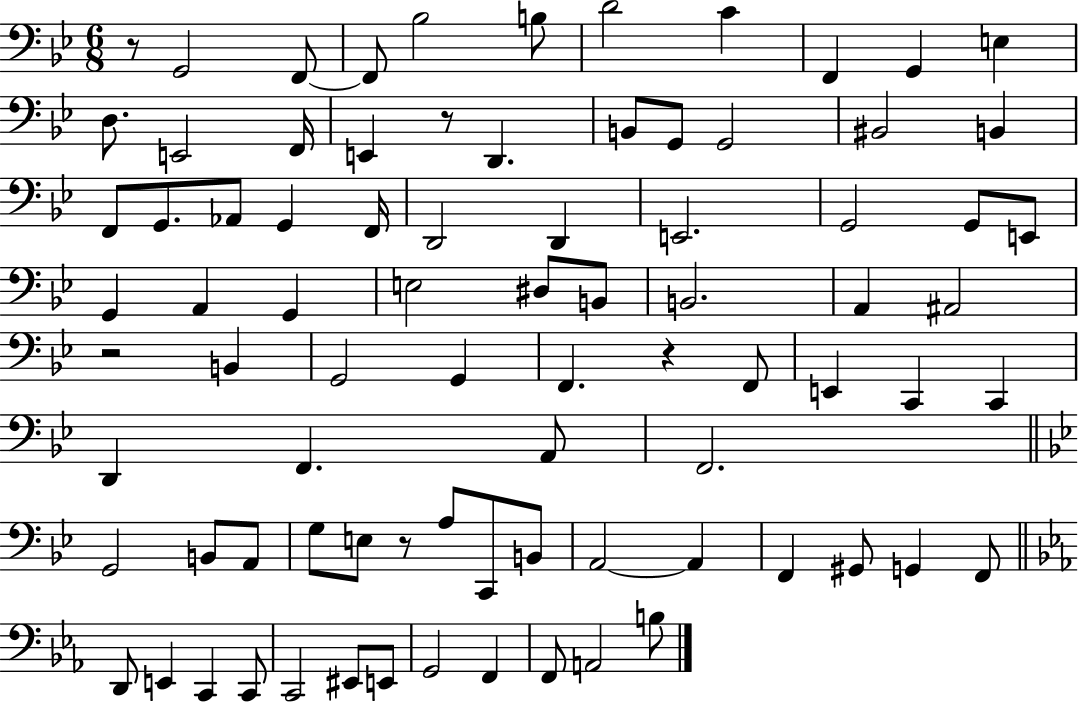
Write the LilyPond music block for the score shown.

{
  \clef bass
  \numericTimeSignature
  \time 6/8
  \key bes \major
  r8 g,2 f,8~ | f,8 bes2 b8 | d'2 c'4 | f,4 g,4 e4 | \break d8. e,2 f,16 | e,4 r8 d,4. | b,8 g,8 g,2 | bis,2 b,4 | \break f,8 g,8. aes,8 g,4 f,16 | d,2 d,4 | e,2. | g,2 g,8 e,8 | \break g,4 a,4 g,4 | e2 dis8 b,8 | b,2. | a,4 ais,2 | \break r2 b,4 | g,2 g,4 | f,4. r4 f,8 | e,4 c,4 c,4 | \break d,4 f,4. a,8 | f,2. | \bar "||" \break \key bes \major g,2 b,8 a,8 | g8 e8 r8 a8 c,8 b,8 | a,2~ a,4 | f,4 gis,8 g,4 f,8 | \break \bar "||" \break \key ees \major d,8 e,4 c,4 c,8 | c,2 eis,8 e,8 | g,2 f,4 | f,8 a,2 b8 | \break \bar "|."
}